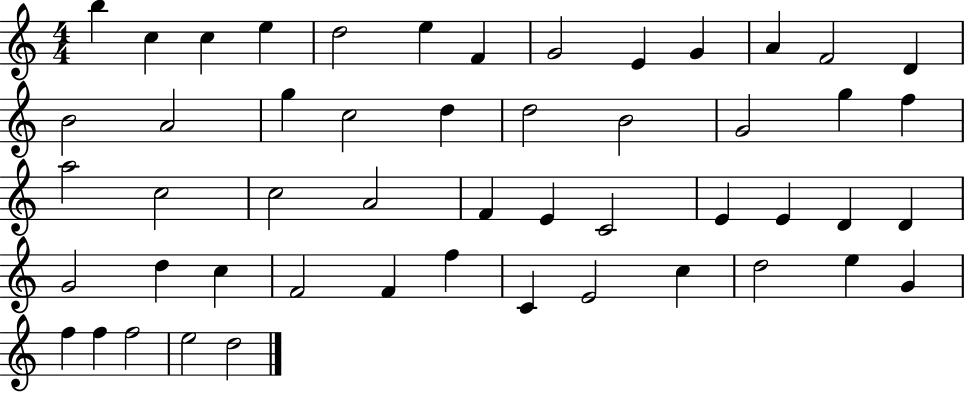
B5/q C5/q C5/q E5/q D5/h E5/q F4/q G4/h E4/q G4/q A4/q F4/h D4/q B4/h A4/h G5/q C5/h D5/q D5/h B4/h G4/h G5/q F5/q A5/h C5/h C5/h A4/h F4/q E4/q C4/h E4/q E4/q D4/q D4/q G4/h D5/q C5/q F4/h F4/q F5/q C4/q E4/h C5/q D5/h E5/q G4/q F5/q F5/q F5/h E5/h D5/h